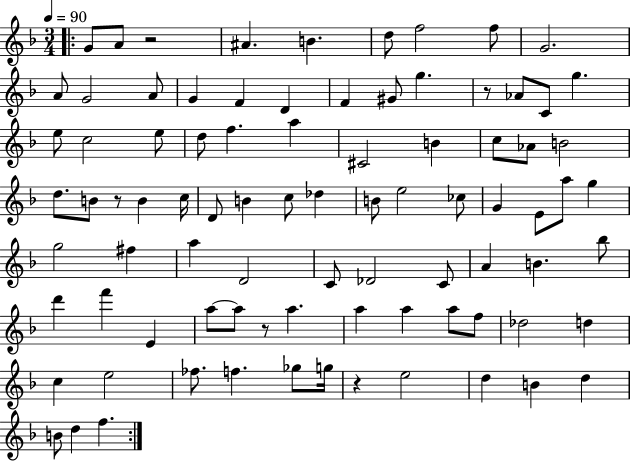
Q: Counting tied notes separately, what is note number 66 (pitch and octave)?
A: F5